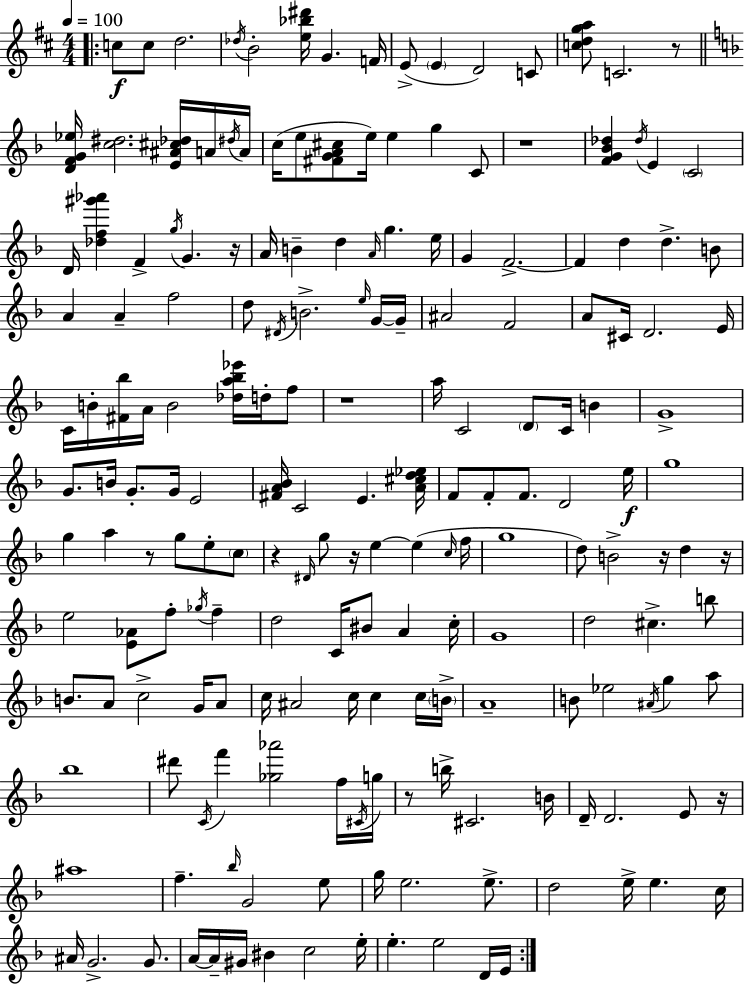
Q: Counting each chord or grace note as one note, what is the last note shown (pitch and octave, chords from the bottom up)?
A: E4